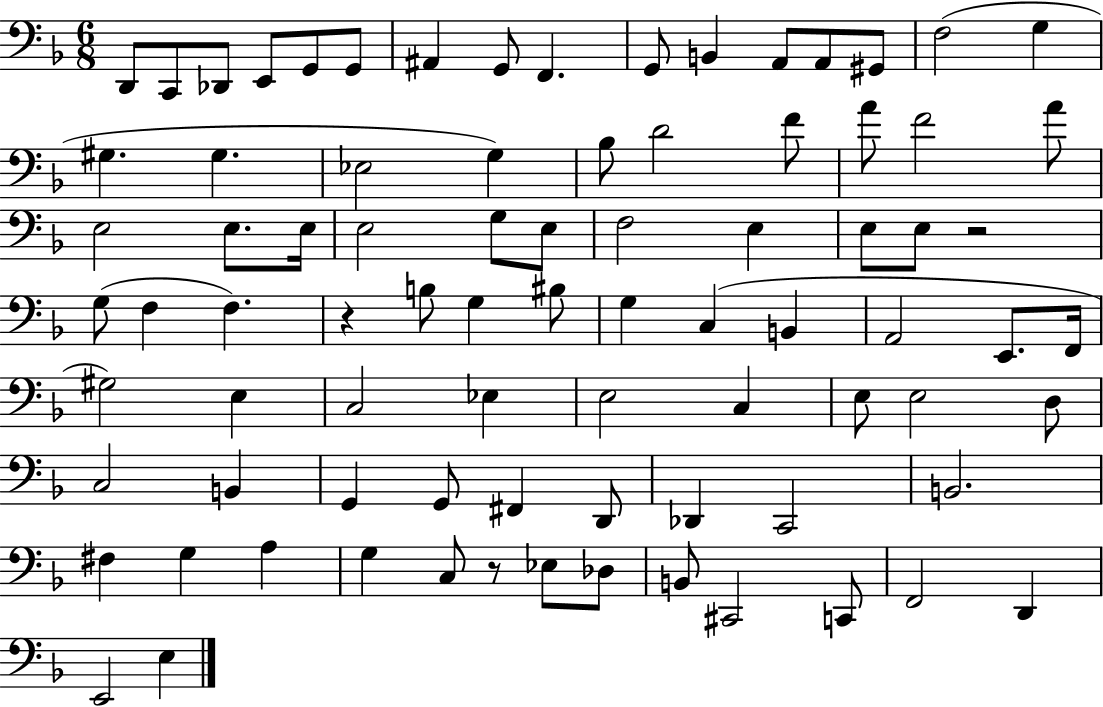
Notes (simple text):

D2/e C2/e Db2/e E2/e G2/e G2/e A#2/q G2/e F2/q. G2/e B2/q A2/e A2/e G#2/e F3/h G3/q G#3/q. G#3/q. Eb3/h G3/q Bb3/e D4/h F4/e A4/e F4/h A4/e E3/h E3/e. E3/s E3/h G3/e E3/e F3/h E3/q E3/e E3/e R/h G3/e F3/q F3/q. R/q B3/e G3/q B#3/e G3/q C3/q B2/q A2/h E2/e. F2/s G#3/h E3/q C3/h Eb3/q E3/h C3/q E3/e E3/h D3/e C3/h B2/q G2/q G2/e F#2/q D2/e Db2/q C2/h B2/h. F#3/q G3/q A3/q G3/q C3/e R/e Eb3/e Db3/e B2/e C#2/h C2/e F2/h D2/q E2/h E3/q